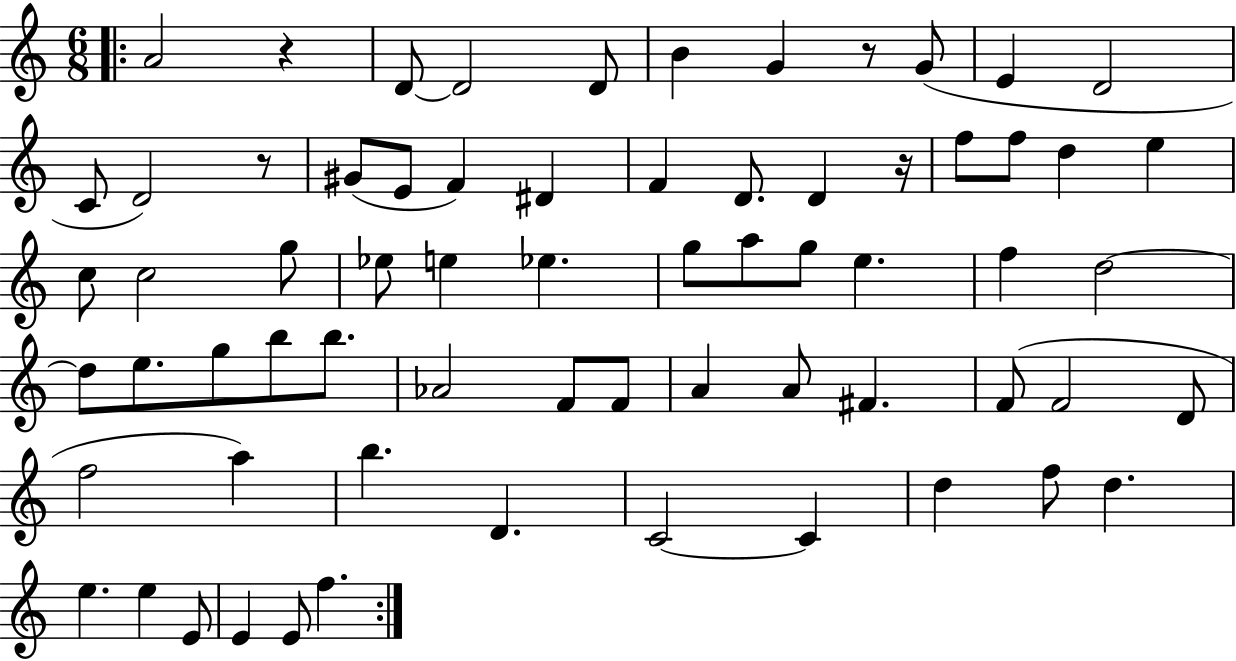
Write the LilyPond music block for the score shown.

{
  \clef treble
  \numericTimeSignature
  \time 6/8
  \key c \major
  \repeat volta 2 { \bar ".|:" a'2 r4 | d'8~ d'2 d'8 | b'4 g'4 r8 g'8( | e'4 d'2 | \break c'8 d'2) r8 | gis'8( e'8 f'4) dis'4 | f'4 d'8. d'4 r16 | f''8 f''8 d''4 e''4 | \break c''8 c''2 g''8 | ees''8 e''4 ees''4. | g''8 a''8 g''8 e''4. | f''4 d''2~ | \break d''8 e''8. g''8 b''8 b''8. | aes'2 f'8 f'8 | a'4 a'8 fis'4. | f'8( f'2 d'8 | \break f''2 a''4) | b''4. d'4. | c'2~ c'4 | d''4 f''8 d''4. | \break e''4. e''4 e'8 | e'4 e'8 f''4. | }
}